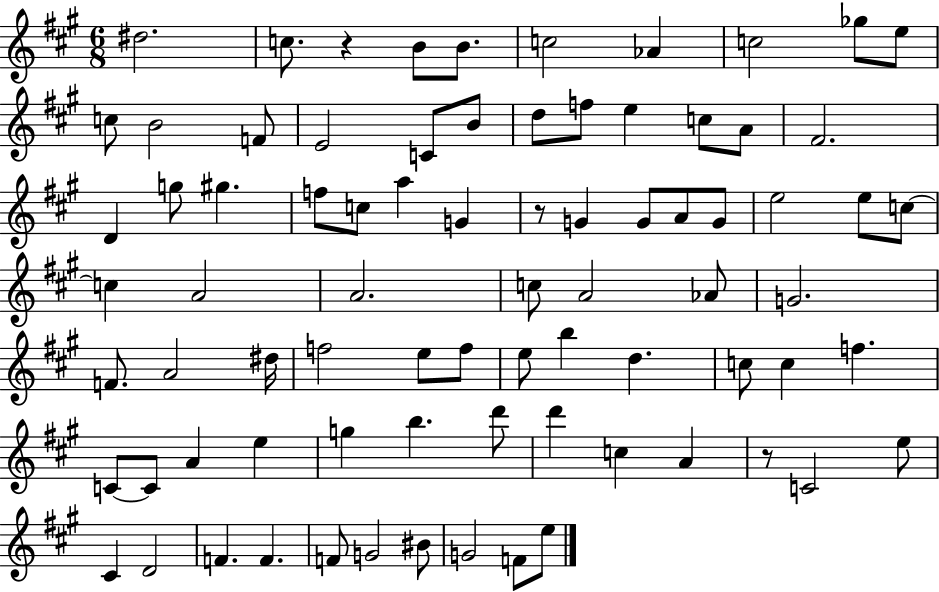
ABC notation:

X:1
T:
M:6/8
L:1/8
K:A
^d6 | =c3/2 z2 B B3/2 | =c4 _A2 | =c4 _g e |
=c B4 =F | E4 =C B | d =f e2 =c A | F6 |
D2 =g ^g3 | =f =c a2 =G2 | z =G2 =G A =G | e4 e =c- |
=c2 A4 | A6 | =c A4 _A | =G6 |
=F3/2 A4 ^d/2 | =f4 e =f | e b2 d3 | =c =c2 =f3 |
=C- =C A2 e2 | =g2 b3 d' | d'2 =c2 A2 | z =C4 e |
C2 D4 | =F3 =F3 | =F =G4 ^B | =G4 =F e |]